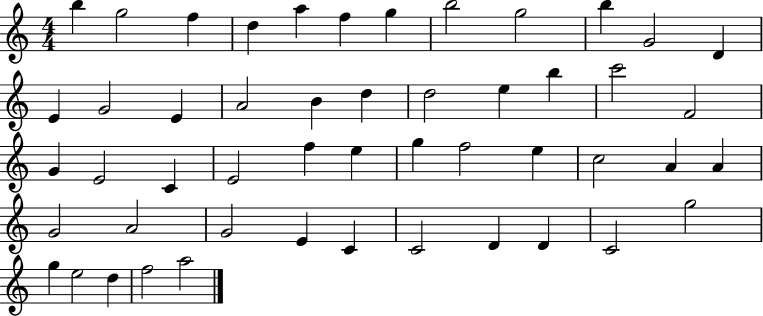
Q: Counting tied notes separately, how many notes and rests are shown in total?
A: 50